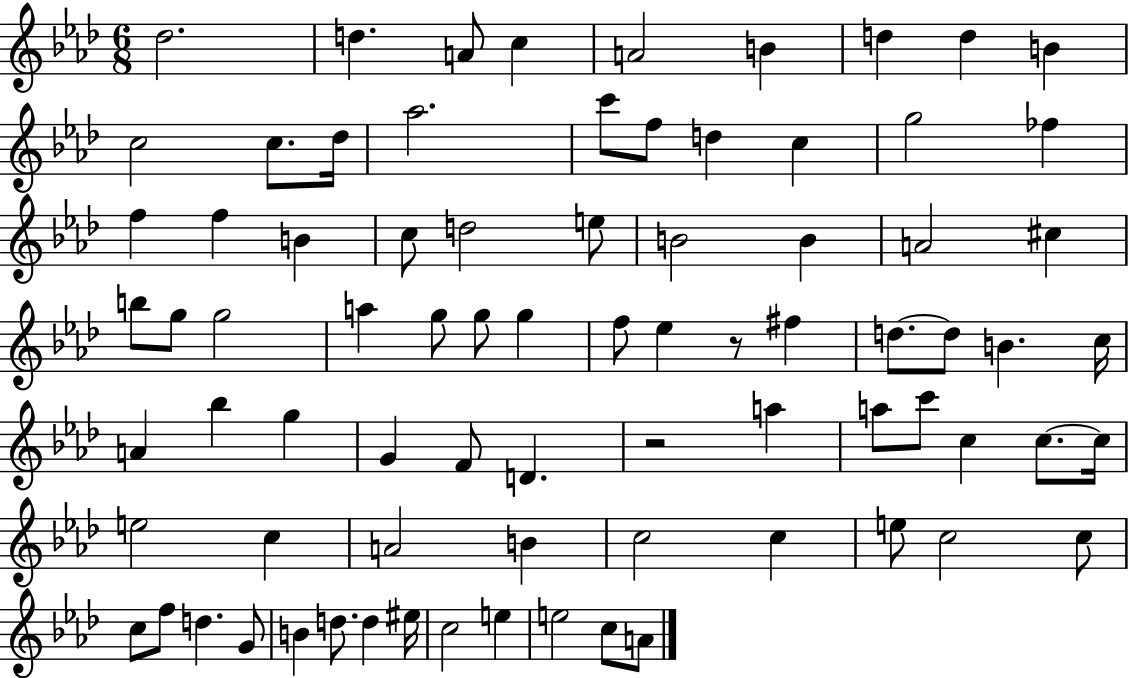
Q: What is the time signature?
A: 6/8